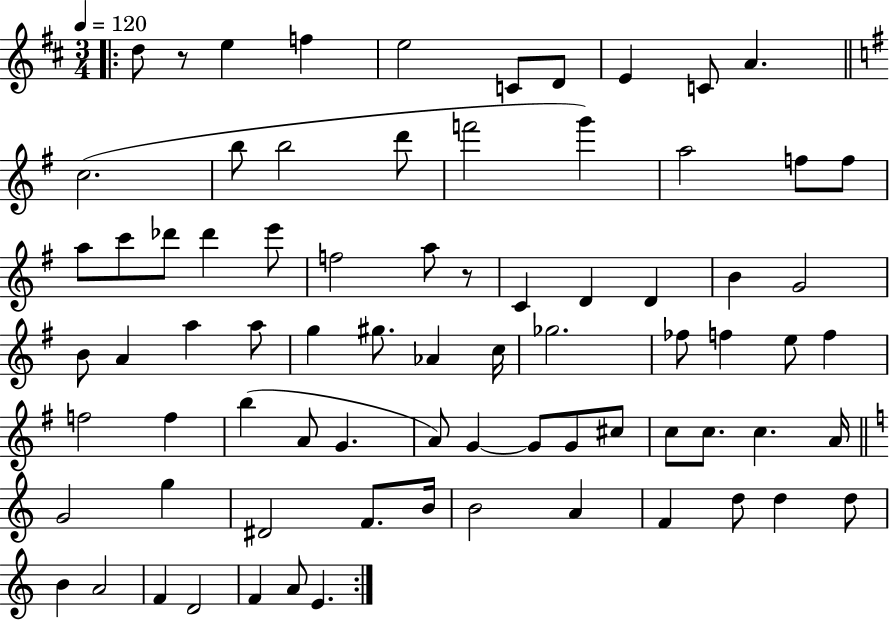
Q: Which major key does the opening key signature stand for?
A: D major